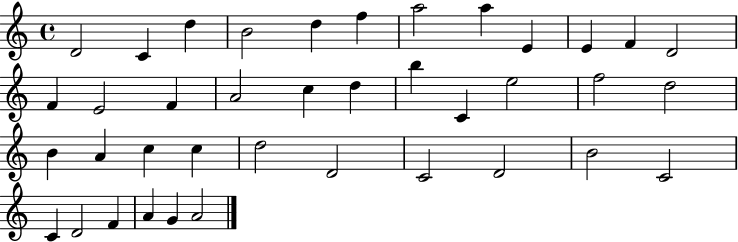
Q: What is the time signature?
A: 4/4